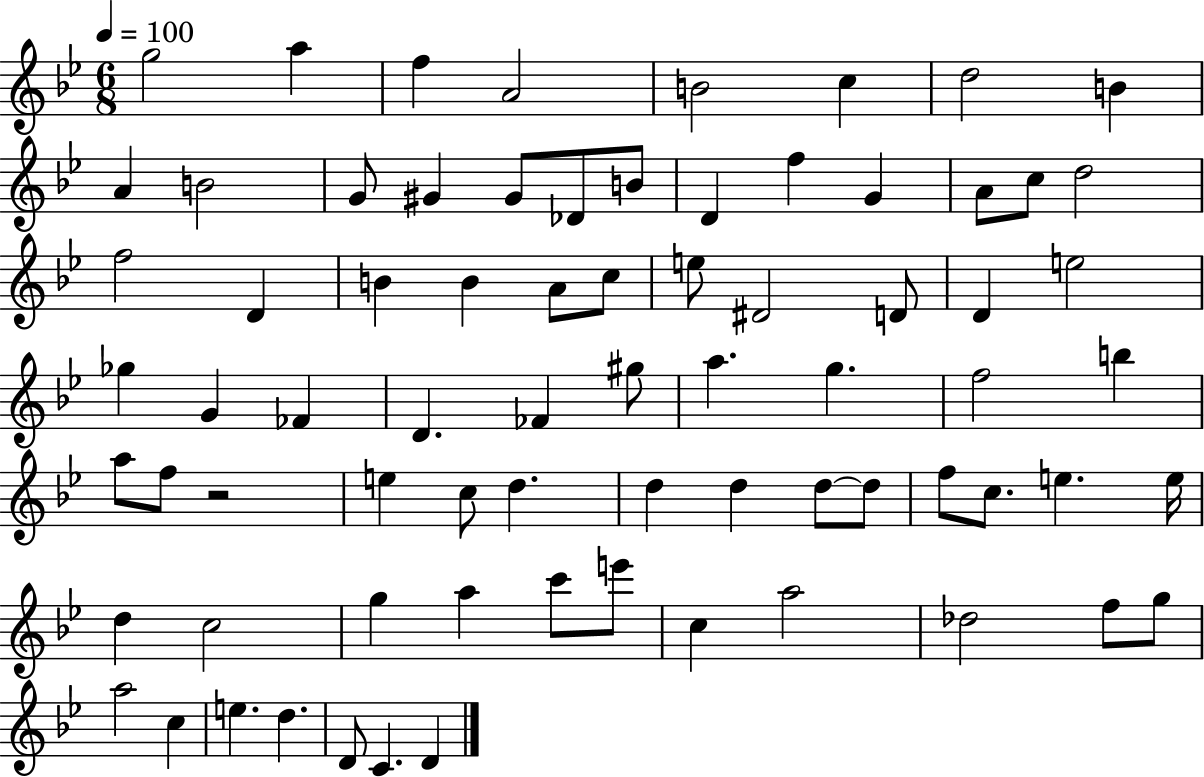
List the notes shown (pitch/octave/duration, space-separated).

G5/h A5/q F5/q A4/h B4/h C5/q D5/h B4/q A4/q B4/h G4/e G#4/q G#4/e Db4/e B4/e D4/q F5/q G4/q A4/e C5/e D5/h F5/h D4/q B4/q B4/q A4/e C5/e E5/e D#4/h D4/e D4/q E5/h Gb5/q G4/q Fb4/q D4/q. Fb4/q G#5/e A5/q. G5/q. F5/h B5/q A5/e F5/e R/h E5/q C5/e D5/q. D5/q D5/q D5/e D5/e F5/e C5/e. E5/q. E5/s D5/q C5/h G5/q A5/q C6/e E6/e C5/q A5/h Db5/h F5/e G5/e A5/h C5/q E5/q. D5/q. D4/e C4/q. D4/q